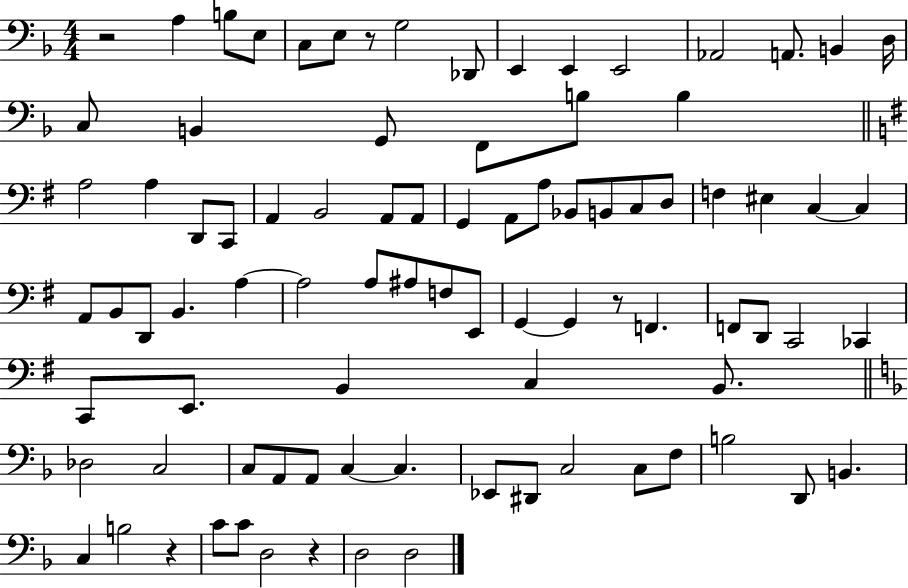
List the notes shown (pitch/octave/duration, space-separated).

R/h A3/q B3/e E3/e C3/e E3/e R/e G3/h Db2/e E2/q E2/q E2/h Ab2/h A2/e. B2/q D3/s C3/e B2/q G2/e F2/e B3/e B3/q A3/h A3/q D2/e C2/e A2/q B2/h A2/e A2/e G2/q A2/e A3/e Bb2/e B2/e C3/e D3/e F3/q E#3/q C3/q C3/q A2/e B2/e D2/e B2/q. A3/q A3/h A3/e A#3/e F3/e E2/e G2/q G2/q R/e F2/q. F2/e D2/e C2/h Cb2/q C2/e E2/e. B2/q C3/q B2/e. Db3/h C3/h C3/e A2/e A2/e C3/q C3/q. Eb2/e D#2/e C3/h C3/e F3/e B3/h D2/e B2/q. C3/q B3/h R/q C4/e C4/e D3/h R/q D3/h D3/h